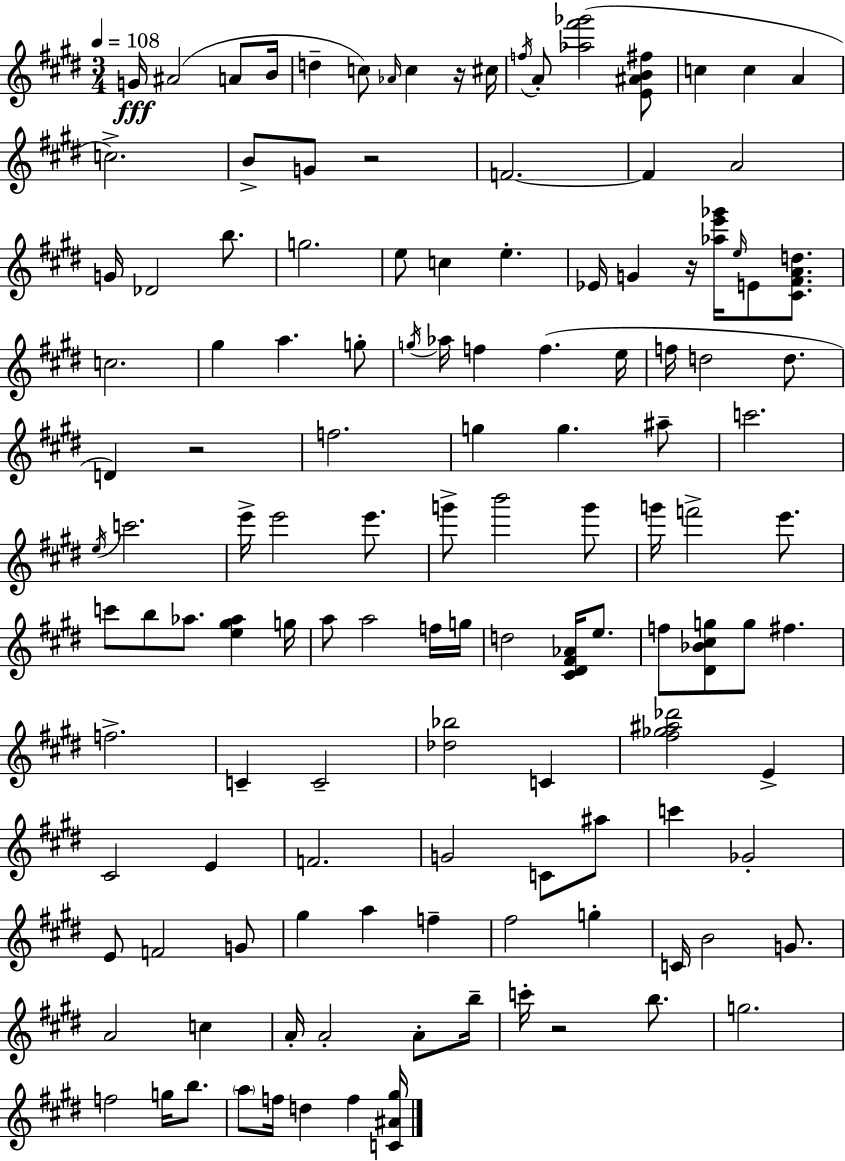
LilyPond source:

{
  \clef treble
  \numericTimeSignature
  \time 3/4
  \key e \major
  \tempo 4 = 108
  g'16\fff ais'2( a'8 b'16 | d''4-- c''8) \grace { aes'16 } c''4 r16 cis''16 | \acciaccatura { f''16 } a'8-. <aes'' fis''' ges'''>2( <e' ais' b' fis''>8 | c''4 c''4 a'4 | \break c''2.->) | b'8-> g'8 r2 | f'2.~ | f'4 a'2 | \break g'16 des'2 b''8. | g''2. | e''8 c''4 e''4.-. | ees'16 g'4 r16 <aes'' e''' ges'''>16 \grace { e''16 } e'8 <cis' fis' a' d''>8. | \break c''2. | gis''4 a''4. g''8-. | \acciaccatura { g''16 } aes''16 f''4 f''4.( e''16 | f''16 d''2 d''8. | \break d'4) r2 | f''2. | g''4 g''4. ais''8-- | c'''2. | \break \acciaccatura { e''16 } c'''2. | e'''16-> e'''2 e'''8. | g'''8-> b'''2 g'''8 | g'''16 f'''2-> e'''8. | \break c'''8 b''8 aes''8. <e'' gis'' aes''>4 g''16 | a''8 a''2 f''16 g''16 | d''2 <cis' dis' fis' aes'>16 e''8. | f''8 <dis' bes' cis'' g''>8 g''8 fis''4. | \break f''2.-> | c'4-- c'2-- | <des'' bes''>2 c'4 | <fis'' ges'' ais'' des'''>2 e'4-> | \break cis'2 e'4 | f'2. | g'2 c'8 ais''8 | c'''4 ges'2-. | \break e'8 f'2 g'8 | gis''4 a''4 f''4-- | fis''2 g''4-. | c'16 b'2 g'8. | \break a'2 c''4 | a'16-. a'2-. a'8-. b''16-- | c'''16-. r2 b''8. | g''2. | \break f''2 g''16 b''8. | \parenthesize a''8 f''16 d''4 f''4 <c' ais' gis''>16 | \bar "|."
}